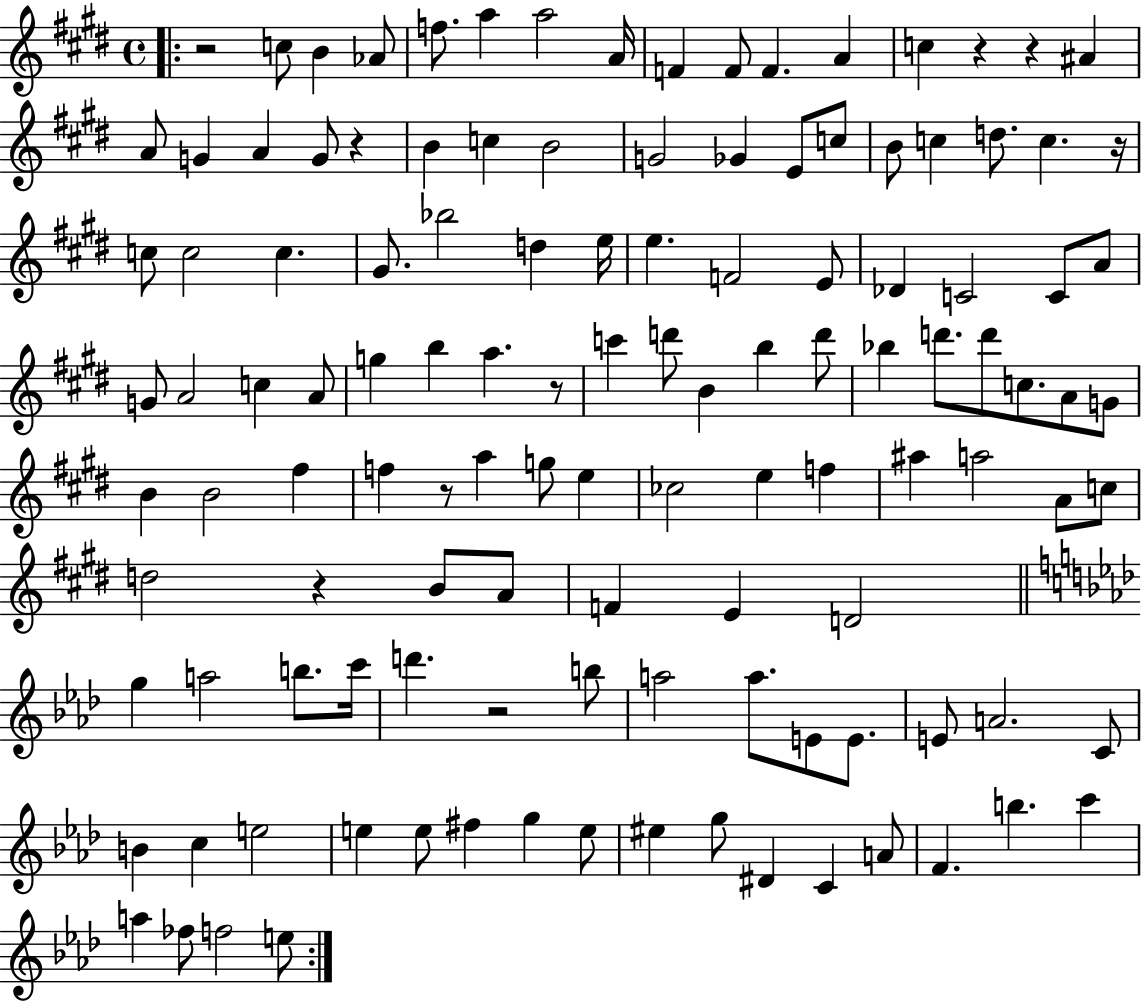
X:1
T:
M:C
L:1/8
K:E
|: z4 =c B2 _A | =f3/2 a2 a4 A/2 | =F2 =F =F3 A2 | =c2 z2 z2 ^A2 |
A =G2 A2 =G z2 | B2 =c2 B4 | =G4 _G2 E =c | B =c2 =d3/2 =c3 z/2 |
=c =c4 =c3 | G3/2 _b4 =d2 e/2 | e3 =F4 E | _D2 =C4 =C A |
=G A4 =c2 A | =g2 b2 a3 z | =c'2 =d' B2 b2 =d' | _b2 =d'3/2 =d' =c3/2 A =G |
B2 B4 f2 | =f2 z a2 =g e2 | _c4 e2 =f2 | ^a2 =a4 =A =c |
=d4 z2 B A | =F2 E2 =D4 ||
K:Ab
g2 =a4 =b3/2 c'/2 | =d'3 z4 =b | =a4 =a3/2 =E =E3/2 | =E =A6 C |
=B2 c2 =e4 | =e2 =e ^f2 g2 =e | ^e2 g ^D2 C2 =A | F3 =b3 c'2 |
=a2 _f =f4 =e :|